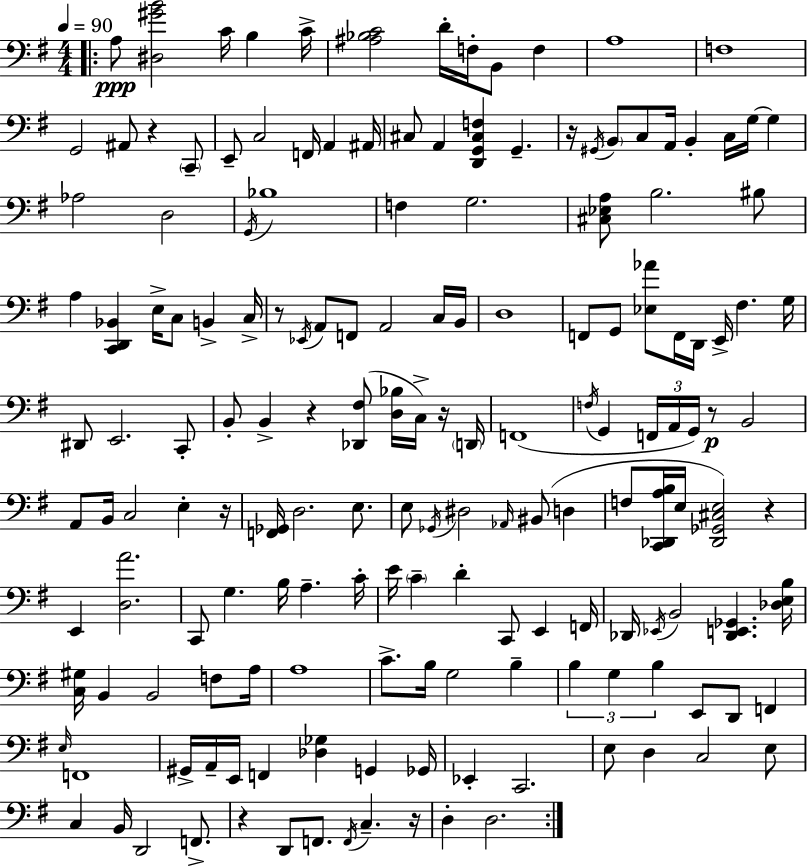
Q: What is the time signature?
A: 4/4